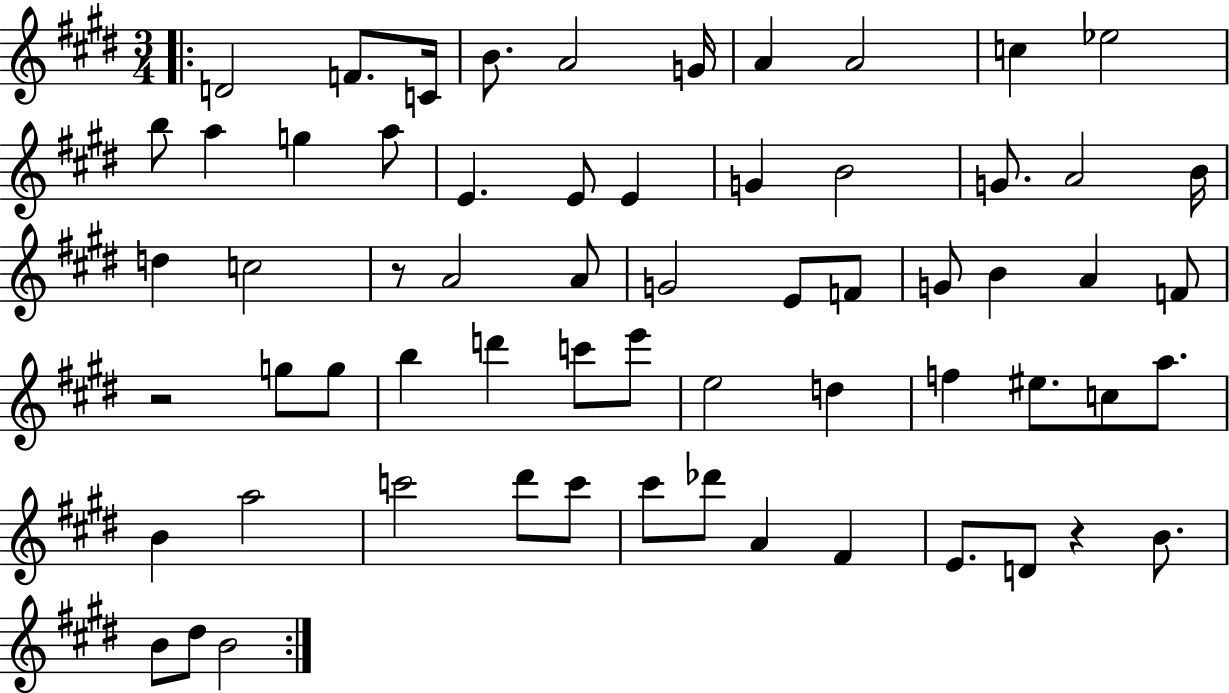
{
  \clef treble
  \numericTimeSignature
  \time 3/4
  \key e \major
  \repeat volta 2 { \bar ".|:" d'2 f'8. c'16 | b'8. a'2 g'16 | a'4 a'2 | c''4 ees''2 | \break b''8 a''4 g''4 a''8 | e'4. e'8 e'4 | g'4 b'2 | g'8. a'2 b'16 | \break d''4 c''2 | r8 a'2 a'8 | g'2 e'8 f'8 | g'8 b'4 a'4 f'8 | \break r2 g''8 g''8 | b''4 d'''4 c'''8 e'''8 | e''2 d''4 | f''4 eis''8. c''8 a''8. | \break b'4 a''2 | c'''2 dis'''8 c'''8 | cis'''8 des'''8 a'4 fis'4 | e'8. d'8 r4 b'8. | \break b'8 dis''8 b'2 | }
}